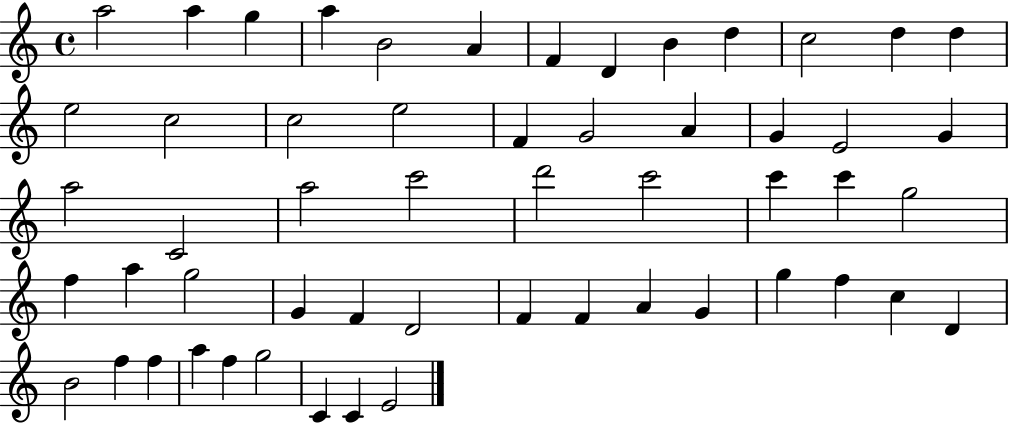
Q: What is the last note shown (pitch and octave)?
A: E4